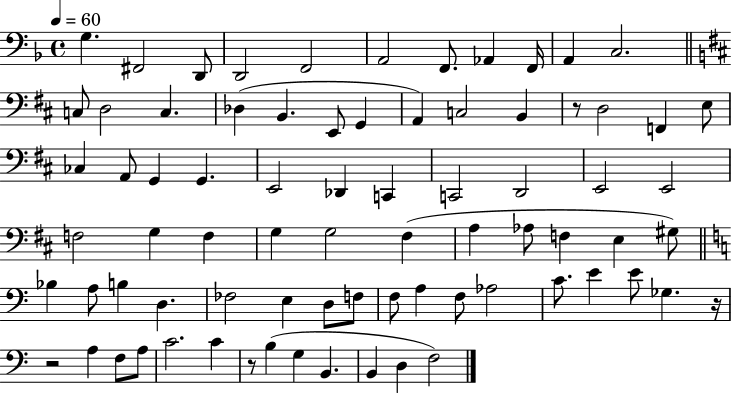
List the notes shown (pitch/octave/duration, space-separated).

G3/q. F#2/h D2/e D2/h F2/h A2/h F2/e. Ab2/q F2/s A2/q C3/h. C3/e D3/h C3/q. Db3/q B2/q. E2/e G2/q A2/q C3/h B2/q R/e D3/h F2/q E3/e Cb3/q A2/e G2/q G2/q. E2/h Db2/q C2/q C2/h D2/h E2/h E2/h F3/h G3/q F3/q G3/q G3/h F#3/q A3/q Ab3/e F3/q E3/q G#3/e Bb3/q A3/e B3/q D3/q. Fb3/h E3/q D3/e F3/e F3/e A3/q F3/e Ab3/h C4/e. E4/q E4/e Gb3/q. R/s R/h A3/q F3/e A3/e C4/h. C4/q R/e B3/q G3/q B2/q. B2/q D3/q F3/h